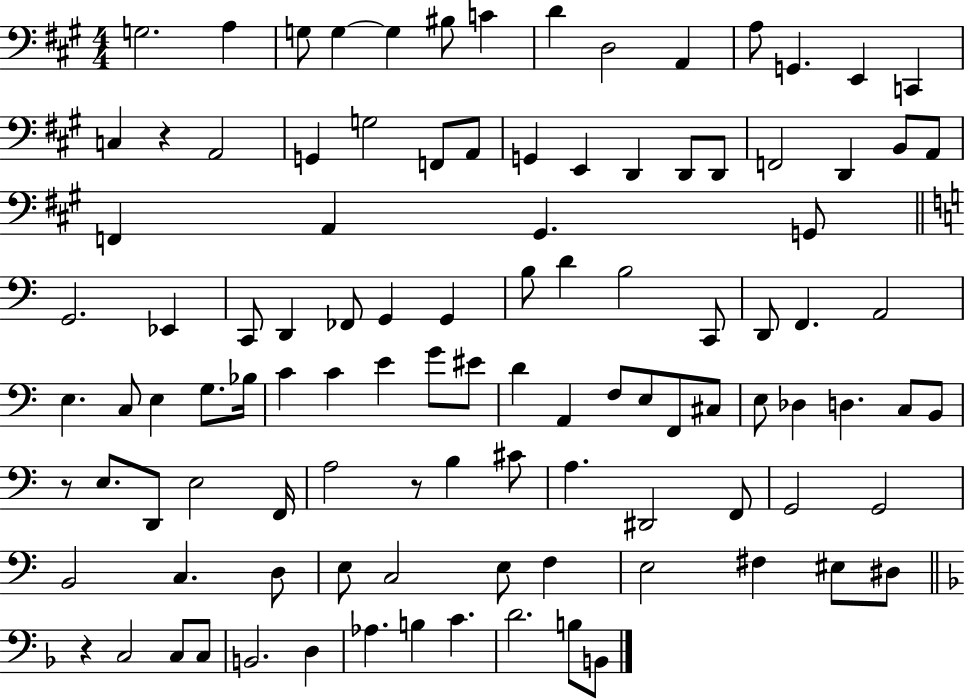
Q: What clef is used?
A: bass